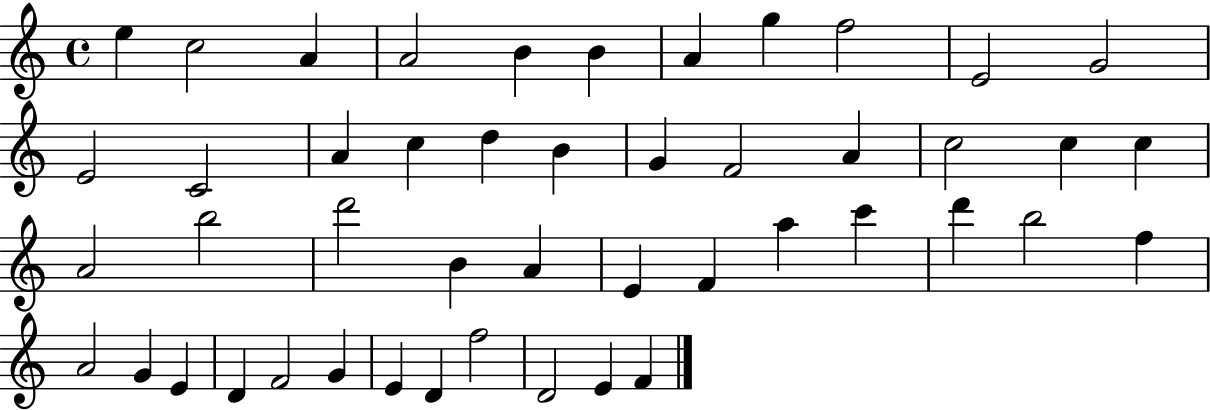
X:1
T:
M:C
L:1/8
K:C
e2 c4 A2 | A4 B2 B2 | A2 g2 f4 | E4 G4 |
E4 C4 | A2 c2 d2 B2 | G2 F4 A2 | c4 c2 c2 |
A4 b4 | d'4 B2 A2 | E2 F2 a2 c'2 | d'2 b4 f2 |
A4 G2 E2 | D2 F4 G2 | E2 D2 f4 | D4 E2 F2 |]